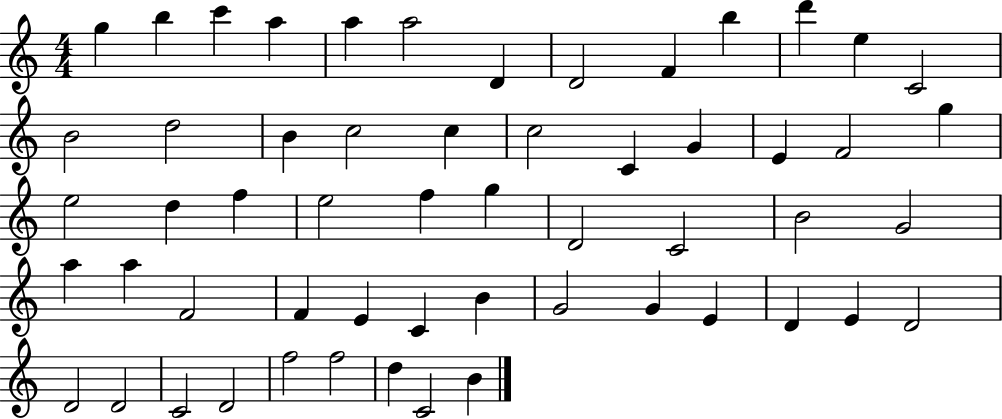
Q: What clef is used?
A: treble